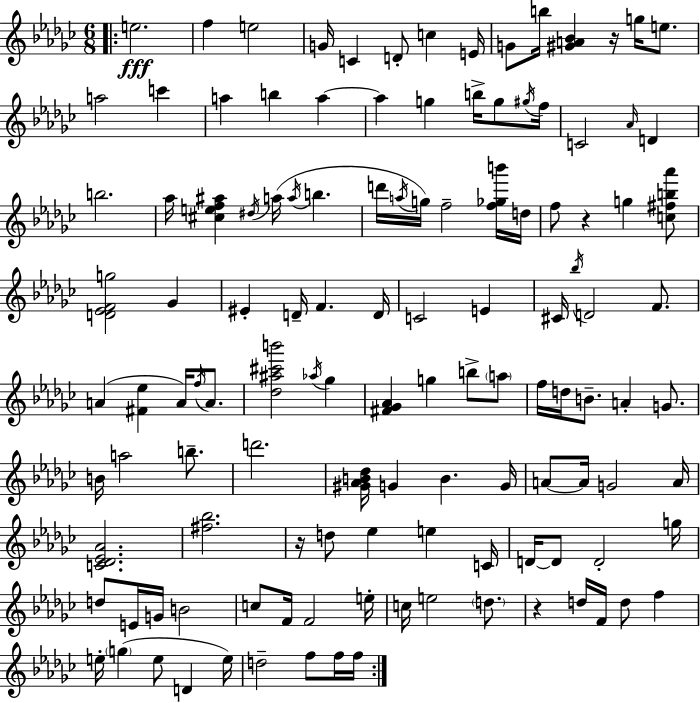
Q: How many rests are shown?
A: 4